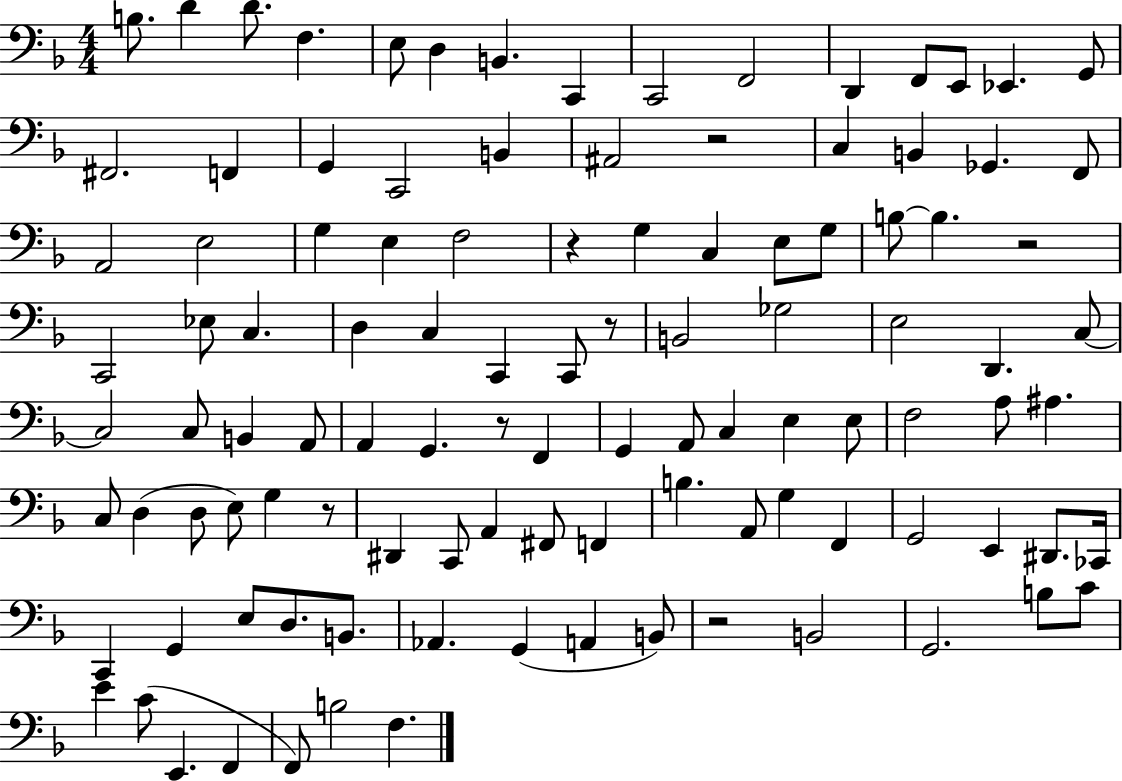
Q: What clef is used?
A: bass